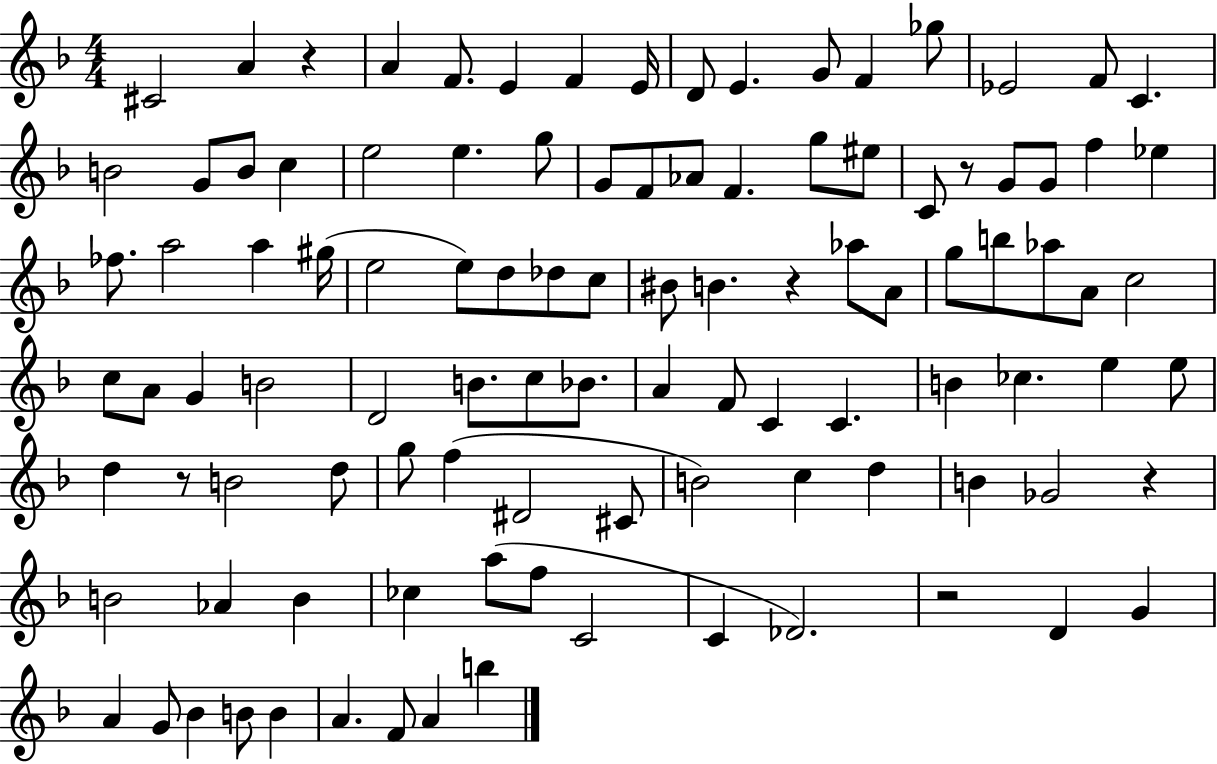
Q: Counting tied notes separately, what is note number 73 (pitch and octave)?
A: D#4